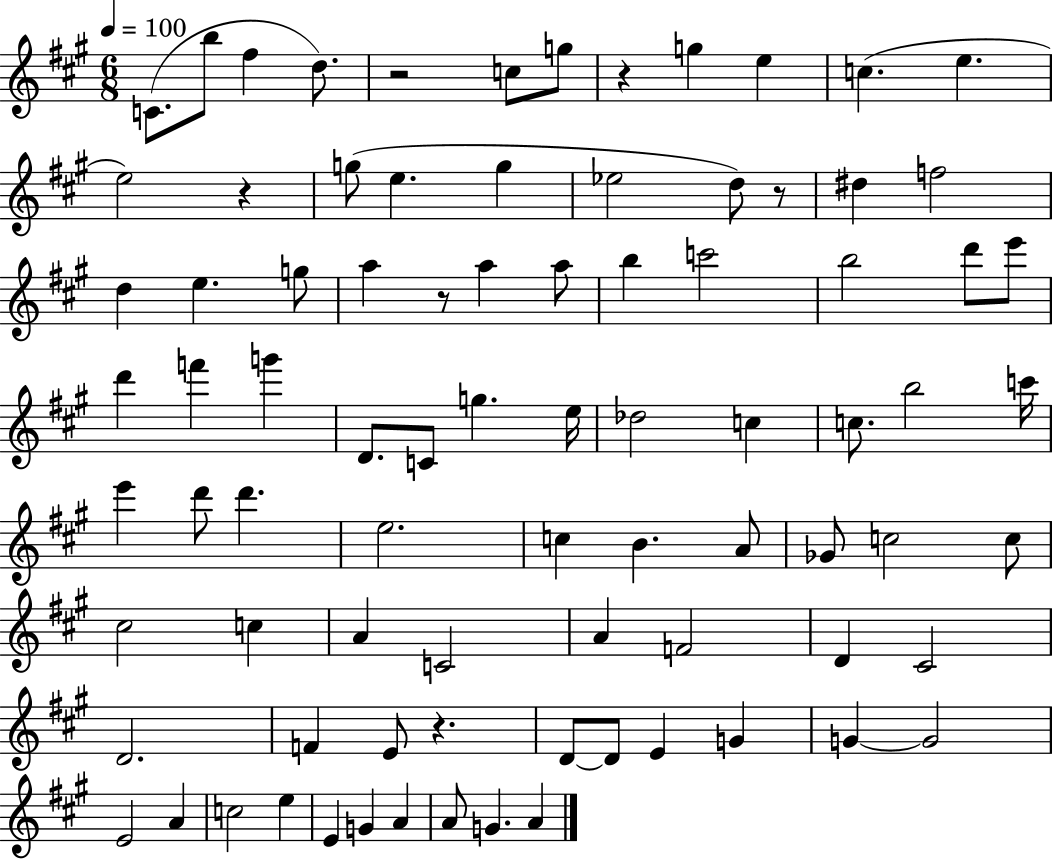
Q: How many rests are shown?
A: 6